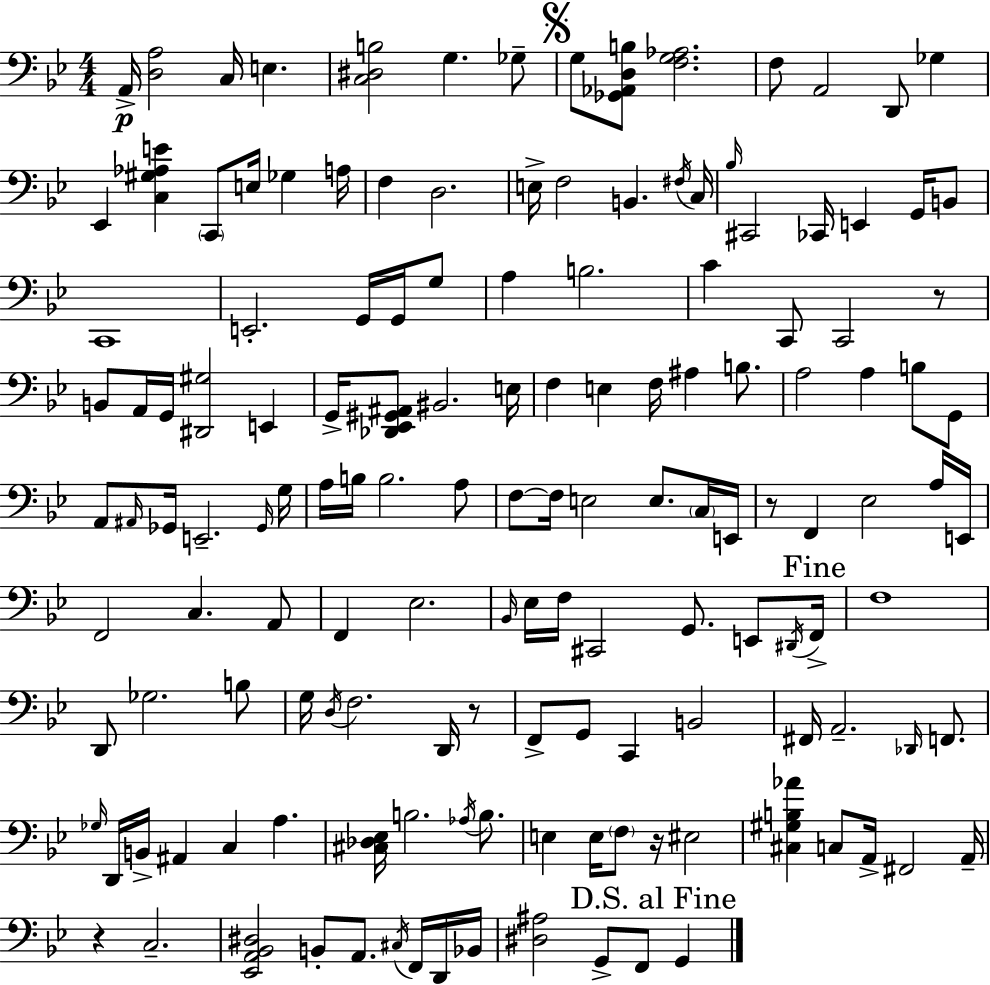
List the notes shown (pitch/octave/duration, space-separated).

A2/s [D3,A3]/h C3/s E3/q. [C3,D#3,B3]/h G3/q. Gb3/e G3/e [Gb2,Ab2,D3,B3]/e [F3,G3,Ab3]/h. F3/e A2/h D2/e Gb3/q Eb2/q [C3,G#3,Ab3,E4]/q C2/e E3/s Gb3/q A3/s F3/q D3/h. E3/s F3/h B2/q. {F#3/s} C3/s {Bb3/s} C#2/h Cb2/s E2/q G2/s B2/e C2/w E2/h. G2/s G2/s G3/e A3/q B3/h. C4/q C2/e C2/h R/e B2/e A2/s G2/s [D#2,G#3]/h E2/q G2/s [Db2,Eb2,G#2,A#2]/e B#2/h. E3/s F3/q E3/q F3/s A#3/q B3/e. A3/h A3/q B3/e G2/e A2/e {A#2/s} Gb2/s E2/h. {Gb2/s} G3/s A3/s B3/s B3/h. A3/e F3/e F3/s E3/h E3/e. C3/s E2/s R/e F2/q Eb3/h A3/s E2/s F2/h C3/q. A2/e F2/q Eb3/h. {Bb2/s} Eb3/s F3/s C#2/h G2/e. E2/e {D#2/s} F2/s F3/w D2/e Gb3/h. B3/e G3/s {D3/s} F3/h. D2/s R/e F2/e G2/e C2/q B2/h F#2/s A2/h. {Db2/s} F2/e. {Gb3/s} D2/s B2/s A#2/q C3/q A3/q. [C#3,Db3,Eb3]/s B3/h. {Ab3/s} B3/e. E3/q E3/s F3/e R/s E#3/h [C#3,G#3,B3,Ab4]/q C3/e A2/s F#2/h A2/s R/q C3/h. [Eb2,A2,Bb2,D#3]/h B2/e A2/e. {C#3/s} F2/s D2/s Bb2/s [D#3,A#3]/h G2/e F2/e G2/q